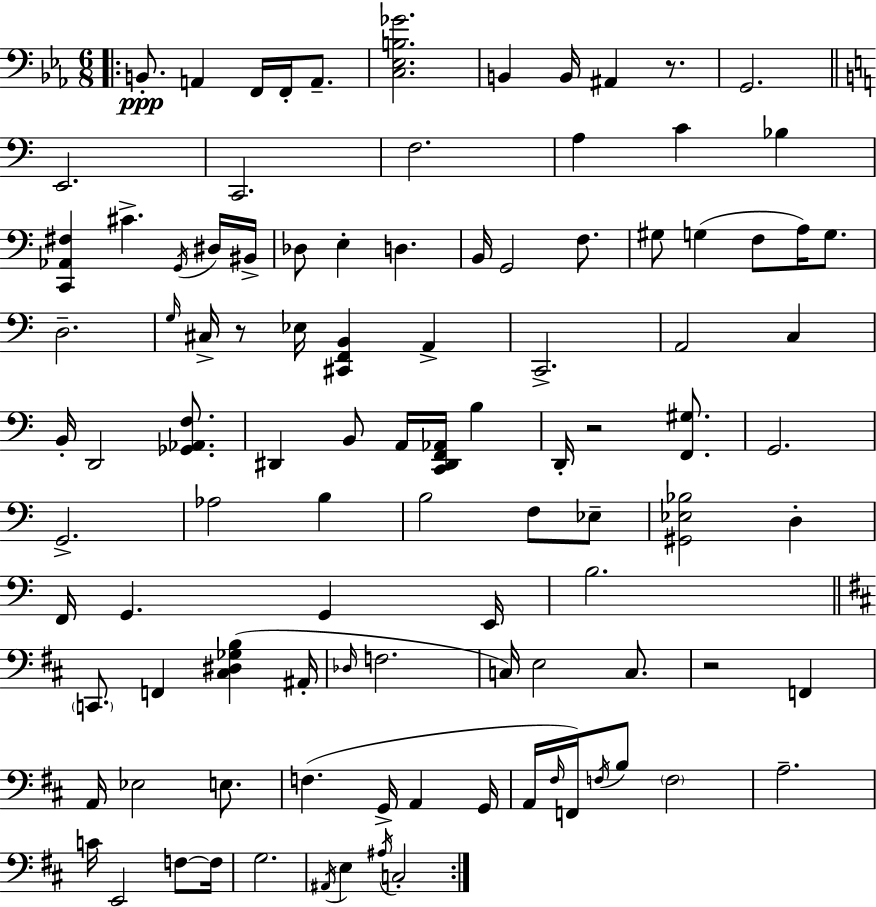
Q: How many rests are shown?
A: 4